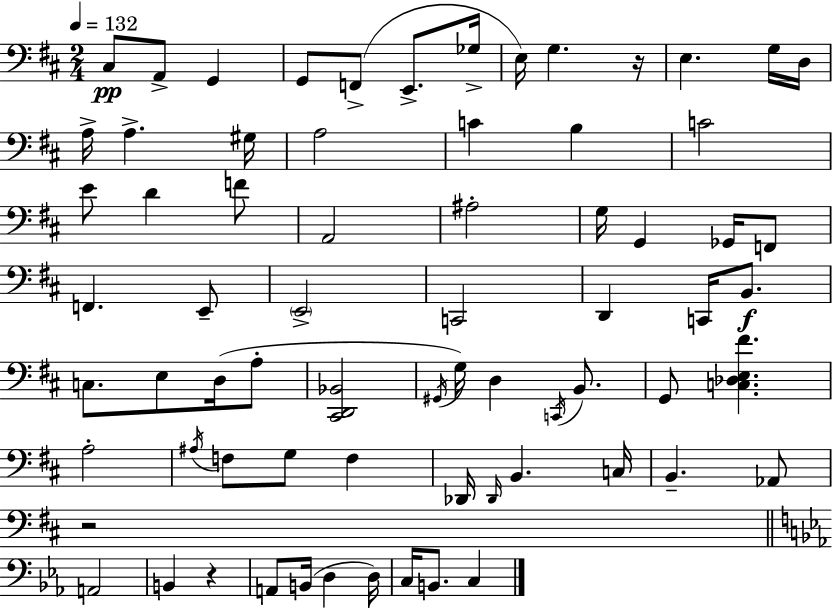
X:1
T:
M:2/4
L:1/8
Q:1/4=132
K:D clef=bass
!pp!C, !accent!A,, G,,2 | G,, (!accent!=F,, !accent!E,,3/2 !accent!_G,/2 | E,/2) G,3 z/2 | E,3 G,/2 D,/2 |
!accent!A,/2 !accent!A,3 ^G,/2 | A,4 | =C2 B,2 | =C4 |
E D2 =F | A,,4 | .^A,4 | G,/2 G,,2 _G,,/2 =F,, |
=F,,3 !tenuto!E,, | !accent!E,,4 | =C,,4 | D,,2 =C,,/2 !f!B,,3/2 |
=C,3/2 E, (D,/2 .A, | [C,,D,,_B,,]4 | {/^G,,/2} =G,/2) D,2 {/=C,,/2} B,,3/2 | G,, [=C,_D,E,F]3 |
.A,4 | {/^A,/2} =F, G, =F,2 | _D,,/2 {_D,,/2} B,,3 =C,/2 | !tenuto!B,,3 _A,, |
z4 ||
K:Eb clef=bass
=A,,4 | =B,,2 z2 | =A,, (=B,,/2 D,2 D,/2) | C,/2 =B,,3/2 C,2 |]